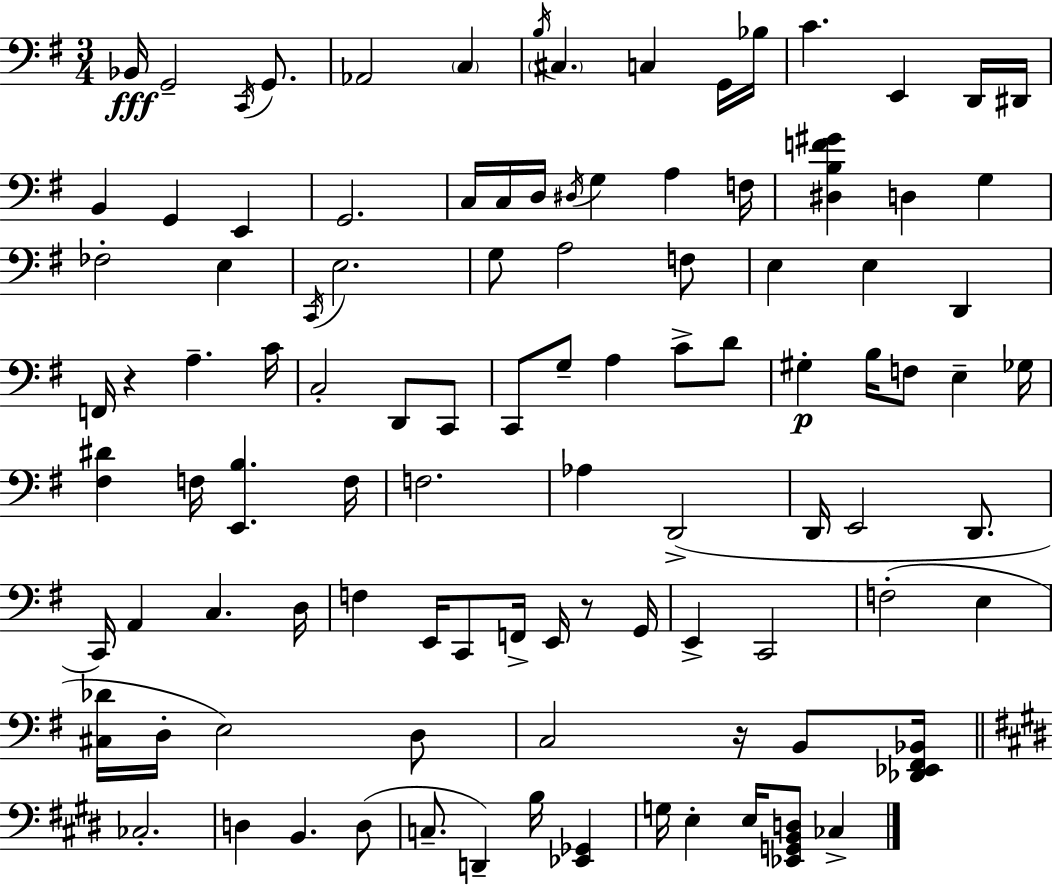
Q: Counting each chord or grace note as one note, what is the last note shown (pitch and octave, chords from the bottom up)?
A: Cb3